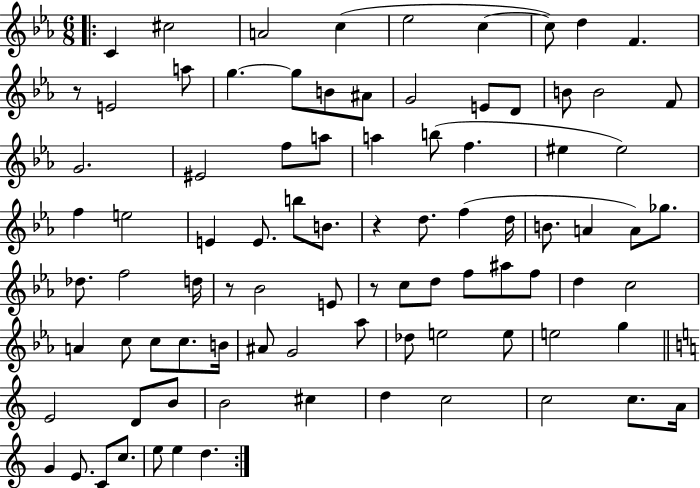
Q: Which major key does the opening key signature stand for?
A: Eb major